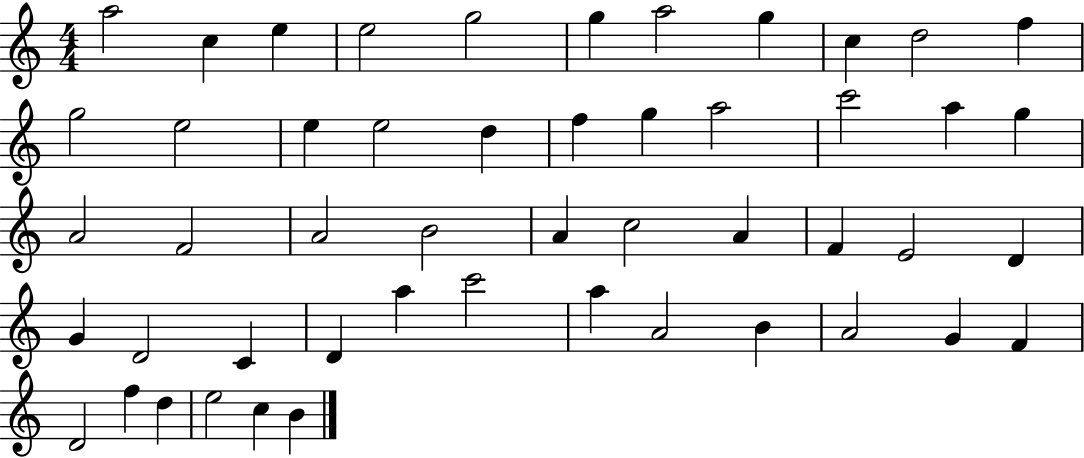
{
  \clef treble
  \numericTimeSignature
  \time 4/4
  \key c \major
  a''2 c''4 e''4 | e''2 g''2 | g''4 a''2 g''4 | c''4 d''2 f''4 | \break g''2 e''2 | e''4 e''2 d''4 | f''4 g''4 a''2 | c'''2 a''4 g''4 | \break a'2 f'2 | a'2 b'2 | a'4 c''2 a'4 | f'4 e'2 d'4 | \break g'4 d'2 c'4 | d'4 a''4 c'''2 | a''4 a'2 b'4 | a'2 g'4 f'4 | \break d'2 f''4 d''4 | e''2 c''4 b'4 | \bar "|."
}